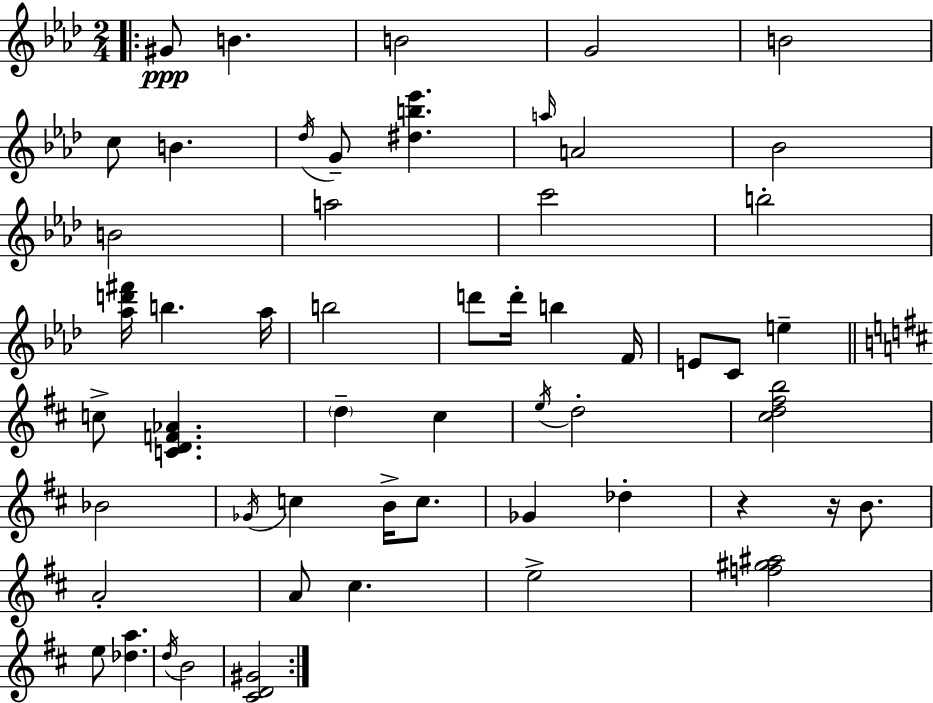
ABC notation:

X:1
T:
M:2/4
L:1/8
K:Fm
|: !ppp!^G =B3 | =B4 | G4 | =B4 |
c =B3 | {/d/2} !tenuto!G [^d=be']3 | {=a/2} =A4 | B4 |
=B4 | =a4 | c'4 | .=b4 |
[a=d'^f']/2 =b3 a/2 | =b4 | =d' .=d'/2 =b2 F/2 | =E C !tenuto!=e2 ||
K:D
!accent!=c [=CD=F_A]3 | !tenuto!d2 c2 | {/e/2} .d4 | [cdfb]4 |
_B4 | {/_G/2} =c2 !accent!B/2 =c3/2 | _G2 ._d2 | z2 z/2 B3/2 |
.A4 | A c3 | !accent!e4 | [=f^g^a]4 |
e [_da]3 | {/d/2} B4 | [CD^G]4 :|